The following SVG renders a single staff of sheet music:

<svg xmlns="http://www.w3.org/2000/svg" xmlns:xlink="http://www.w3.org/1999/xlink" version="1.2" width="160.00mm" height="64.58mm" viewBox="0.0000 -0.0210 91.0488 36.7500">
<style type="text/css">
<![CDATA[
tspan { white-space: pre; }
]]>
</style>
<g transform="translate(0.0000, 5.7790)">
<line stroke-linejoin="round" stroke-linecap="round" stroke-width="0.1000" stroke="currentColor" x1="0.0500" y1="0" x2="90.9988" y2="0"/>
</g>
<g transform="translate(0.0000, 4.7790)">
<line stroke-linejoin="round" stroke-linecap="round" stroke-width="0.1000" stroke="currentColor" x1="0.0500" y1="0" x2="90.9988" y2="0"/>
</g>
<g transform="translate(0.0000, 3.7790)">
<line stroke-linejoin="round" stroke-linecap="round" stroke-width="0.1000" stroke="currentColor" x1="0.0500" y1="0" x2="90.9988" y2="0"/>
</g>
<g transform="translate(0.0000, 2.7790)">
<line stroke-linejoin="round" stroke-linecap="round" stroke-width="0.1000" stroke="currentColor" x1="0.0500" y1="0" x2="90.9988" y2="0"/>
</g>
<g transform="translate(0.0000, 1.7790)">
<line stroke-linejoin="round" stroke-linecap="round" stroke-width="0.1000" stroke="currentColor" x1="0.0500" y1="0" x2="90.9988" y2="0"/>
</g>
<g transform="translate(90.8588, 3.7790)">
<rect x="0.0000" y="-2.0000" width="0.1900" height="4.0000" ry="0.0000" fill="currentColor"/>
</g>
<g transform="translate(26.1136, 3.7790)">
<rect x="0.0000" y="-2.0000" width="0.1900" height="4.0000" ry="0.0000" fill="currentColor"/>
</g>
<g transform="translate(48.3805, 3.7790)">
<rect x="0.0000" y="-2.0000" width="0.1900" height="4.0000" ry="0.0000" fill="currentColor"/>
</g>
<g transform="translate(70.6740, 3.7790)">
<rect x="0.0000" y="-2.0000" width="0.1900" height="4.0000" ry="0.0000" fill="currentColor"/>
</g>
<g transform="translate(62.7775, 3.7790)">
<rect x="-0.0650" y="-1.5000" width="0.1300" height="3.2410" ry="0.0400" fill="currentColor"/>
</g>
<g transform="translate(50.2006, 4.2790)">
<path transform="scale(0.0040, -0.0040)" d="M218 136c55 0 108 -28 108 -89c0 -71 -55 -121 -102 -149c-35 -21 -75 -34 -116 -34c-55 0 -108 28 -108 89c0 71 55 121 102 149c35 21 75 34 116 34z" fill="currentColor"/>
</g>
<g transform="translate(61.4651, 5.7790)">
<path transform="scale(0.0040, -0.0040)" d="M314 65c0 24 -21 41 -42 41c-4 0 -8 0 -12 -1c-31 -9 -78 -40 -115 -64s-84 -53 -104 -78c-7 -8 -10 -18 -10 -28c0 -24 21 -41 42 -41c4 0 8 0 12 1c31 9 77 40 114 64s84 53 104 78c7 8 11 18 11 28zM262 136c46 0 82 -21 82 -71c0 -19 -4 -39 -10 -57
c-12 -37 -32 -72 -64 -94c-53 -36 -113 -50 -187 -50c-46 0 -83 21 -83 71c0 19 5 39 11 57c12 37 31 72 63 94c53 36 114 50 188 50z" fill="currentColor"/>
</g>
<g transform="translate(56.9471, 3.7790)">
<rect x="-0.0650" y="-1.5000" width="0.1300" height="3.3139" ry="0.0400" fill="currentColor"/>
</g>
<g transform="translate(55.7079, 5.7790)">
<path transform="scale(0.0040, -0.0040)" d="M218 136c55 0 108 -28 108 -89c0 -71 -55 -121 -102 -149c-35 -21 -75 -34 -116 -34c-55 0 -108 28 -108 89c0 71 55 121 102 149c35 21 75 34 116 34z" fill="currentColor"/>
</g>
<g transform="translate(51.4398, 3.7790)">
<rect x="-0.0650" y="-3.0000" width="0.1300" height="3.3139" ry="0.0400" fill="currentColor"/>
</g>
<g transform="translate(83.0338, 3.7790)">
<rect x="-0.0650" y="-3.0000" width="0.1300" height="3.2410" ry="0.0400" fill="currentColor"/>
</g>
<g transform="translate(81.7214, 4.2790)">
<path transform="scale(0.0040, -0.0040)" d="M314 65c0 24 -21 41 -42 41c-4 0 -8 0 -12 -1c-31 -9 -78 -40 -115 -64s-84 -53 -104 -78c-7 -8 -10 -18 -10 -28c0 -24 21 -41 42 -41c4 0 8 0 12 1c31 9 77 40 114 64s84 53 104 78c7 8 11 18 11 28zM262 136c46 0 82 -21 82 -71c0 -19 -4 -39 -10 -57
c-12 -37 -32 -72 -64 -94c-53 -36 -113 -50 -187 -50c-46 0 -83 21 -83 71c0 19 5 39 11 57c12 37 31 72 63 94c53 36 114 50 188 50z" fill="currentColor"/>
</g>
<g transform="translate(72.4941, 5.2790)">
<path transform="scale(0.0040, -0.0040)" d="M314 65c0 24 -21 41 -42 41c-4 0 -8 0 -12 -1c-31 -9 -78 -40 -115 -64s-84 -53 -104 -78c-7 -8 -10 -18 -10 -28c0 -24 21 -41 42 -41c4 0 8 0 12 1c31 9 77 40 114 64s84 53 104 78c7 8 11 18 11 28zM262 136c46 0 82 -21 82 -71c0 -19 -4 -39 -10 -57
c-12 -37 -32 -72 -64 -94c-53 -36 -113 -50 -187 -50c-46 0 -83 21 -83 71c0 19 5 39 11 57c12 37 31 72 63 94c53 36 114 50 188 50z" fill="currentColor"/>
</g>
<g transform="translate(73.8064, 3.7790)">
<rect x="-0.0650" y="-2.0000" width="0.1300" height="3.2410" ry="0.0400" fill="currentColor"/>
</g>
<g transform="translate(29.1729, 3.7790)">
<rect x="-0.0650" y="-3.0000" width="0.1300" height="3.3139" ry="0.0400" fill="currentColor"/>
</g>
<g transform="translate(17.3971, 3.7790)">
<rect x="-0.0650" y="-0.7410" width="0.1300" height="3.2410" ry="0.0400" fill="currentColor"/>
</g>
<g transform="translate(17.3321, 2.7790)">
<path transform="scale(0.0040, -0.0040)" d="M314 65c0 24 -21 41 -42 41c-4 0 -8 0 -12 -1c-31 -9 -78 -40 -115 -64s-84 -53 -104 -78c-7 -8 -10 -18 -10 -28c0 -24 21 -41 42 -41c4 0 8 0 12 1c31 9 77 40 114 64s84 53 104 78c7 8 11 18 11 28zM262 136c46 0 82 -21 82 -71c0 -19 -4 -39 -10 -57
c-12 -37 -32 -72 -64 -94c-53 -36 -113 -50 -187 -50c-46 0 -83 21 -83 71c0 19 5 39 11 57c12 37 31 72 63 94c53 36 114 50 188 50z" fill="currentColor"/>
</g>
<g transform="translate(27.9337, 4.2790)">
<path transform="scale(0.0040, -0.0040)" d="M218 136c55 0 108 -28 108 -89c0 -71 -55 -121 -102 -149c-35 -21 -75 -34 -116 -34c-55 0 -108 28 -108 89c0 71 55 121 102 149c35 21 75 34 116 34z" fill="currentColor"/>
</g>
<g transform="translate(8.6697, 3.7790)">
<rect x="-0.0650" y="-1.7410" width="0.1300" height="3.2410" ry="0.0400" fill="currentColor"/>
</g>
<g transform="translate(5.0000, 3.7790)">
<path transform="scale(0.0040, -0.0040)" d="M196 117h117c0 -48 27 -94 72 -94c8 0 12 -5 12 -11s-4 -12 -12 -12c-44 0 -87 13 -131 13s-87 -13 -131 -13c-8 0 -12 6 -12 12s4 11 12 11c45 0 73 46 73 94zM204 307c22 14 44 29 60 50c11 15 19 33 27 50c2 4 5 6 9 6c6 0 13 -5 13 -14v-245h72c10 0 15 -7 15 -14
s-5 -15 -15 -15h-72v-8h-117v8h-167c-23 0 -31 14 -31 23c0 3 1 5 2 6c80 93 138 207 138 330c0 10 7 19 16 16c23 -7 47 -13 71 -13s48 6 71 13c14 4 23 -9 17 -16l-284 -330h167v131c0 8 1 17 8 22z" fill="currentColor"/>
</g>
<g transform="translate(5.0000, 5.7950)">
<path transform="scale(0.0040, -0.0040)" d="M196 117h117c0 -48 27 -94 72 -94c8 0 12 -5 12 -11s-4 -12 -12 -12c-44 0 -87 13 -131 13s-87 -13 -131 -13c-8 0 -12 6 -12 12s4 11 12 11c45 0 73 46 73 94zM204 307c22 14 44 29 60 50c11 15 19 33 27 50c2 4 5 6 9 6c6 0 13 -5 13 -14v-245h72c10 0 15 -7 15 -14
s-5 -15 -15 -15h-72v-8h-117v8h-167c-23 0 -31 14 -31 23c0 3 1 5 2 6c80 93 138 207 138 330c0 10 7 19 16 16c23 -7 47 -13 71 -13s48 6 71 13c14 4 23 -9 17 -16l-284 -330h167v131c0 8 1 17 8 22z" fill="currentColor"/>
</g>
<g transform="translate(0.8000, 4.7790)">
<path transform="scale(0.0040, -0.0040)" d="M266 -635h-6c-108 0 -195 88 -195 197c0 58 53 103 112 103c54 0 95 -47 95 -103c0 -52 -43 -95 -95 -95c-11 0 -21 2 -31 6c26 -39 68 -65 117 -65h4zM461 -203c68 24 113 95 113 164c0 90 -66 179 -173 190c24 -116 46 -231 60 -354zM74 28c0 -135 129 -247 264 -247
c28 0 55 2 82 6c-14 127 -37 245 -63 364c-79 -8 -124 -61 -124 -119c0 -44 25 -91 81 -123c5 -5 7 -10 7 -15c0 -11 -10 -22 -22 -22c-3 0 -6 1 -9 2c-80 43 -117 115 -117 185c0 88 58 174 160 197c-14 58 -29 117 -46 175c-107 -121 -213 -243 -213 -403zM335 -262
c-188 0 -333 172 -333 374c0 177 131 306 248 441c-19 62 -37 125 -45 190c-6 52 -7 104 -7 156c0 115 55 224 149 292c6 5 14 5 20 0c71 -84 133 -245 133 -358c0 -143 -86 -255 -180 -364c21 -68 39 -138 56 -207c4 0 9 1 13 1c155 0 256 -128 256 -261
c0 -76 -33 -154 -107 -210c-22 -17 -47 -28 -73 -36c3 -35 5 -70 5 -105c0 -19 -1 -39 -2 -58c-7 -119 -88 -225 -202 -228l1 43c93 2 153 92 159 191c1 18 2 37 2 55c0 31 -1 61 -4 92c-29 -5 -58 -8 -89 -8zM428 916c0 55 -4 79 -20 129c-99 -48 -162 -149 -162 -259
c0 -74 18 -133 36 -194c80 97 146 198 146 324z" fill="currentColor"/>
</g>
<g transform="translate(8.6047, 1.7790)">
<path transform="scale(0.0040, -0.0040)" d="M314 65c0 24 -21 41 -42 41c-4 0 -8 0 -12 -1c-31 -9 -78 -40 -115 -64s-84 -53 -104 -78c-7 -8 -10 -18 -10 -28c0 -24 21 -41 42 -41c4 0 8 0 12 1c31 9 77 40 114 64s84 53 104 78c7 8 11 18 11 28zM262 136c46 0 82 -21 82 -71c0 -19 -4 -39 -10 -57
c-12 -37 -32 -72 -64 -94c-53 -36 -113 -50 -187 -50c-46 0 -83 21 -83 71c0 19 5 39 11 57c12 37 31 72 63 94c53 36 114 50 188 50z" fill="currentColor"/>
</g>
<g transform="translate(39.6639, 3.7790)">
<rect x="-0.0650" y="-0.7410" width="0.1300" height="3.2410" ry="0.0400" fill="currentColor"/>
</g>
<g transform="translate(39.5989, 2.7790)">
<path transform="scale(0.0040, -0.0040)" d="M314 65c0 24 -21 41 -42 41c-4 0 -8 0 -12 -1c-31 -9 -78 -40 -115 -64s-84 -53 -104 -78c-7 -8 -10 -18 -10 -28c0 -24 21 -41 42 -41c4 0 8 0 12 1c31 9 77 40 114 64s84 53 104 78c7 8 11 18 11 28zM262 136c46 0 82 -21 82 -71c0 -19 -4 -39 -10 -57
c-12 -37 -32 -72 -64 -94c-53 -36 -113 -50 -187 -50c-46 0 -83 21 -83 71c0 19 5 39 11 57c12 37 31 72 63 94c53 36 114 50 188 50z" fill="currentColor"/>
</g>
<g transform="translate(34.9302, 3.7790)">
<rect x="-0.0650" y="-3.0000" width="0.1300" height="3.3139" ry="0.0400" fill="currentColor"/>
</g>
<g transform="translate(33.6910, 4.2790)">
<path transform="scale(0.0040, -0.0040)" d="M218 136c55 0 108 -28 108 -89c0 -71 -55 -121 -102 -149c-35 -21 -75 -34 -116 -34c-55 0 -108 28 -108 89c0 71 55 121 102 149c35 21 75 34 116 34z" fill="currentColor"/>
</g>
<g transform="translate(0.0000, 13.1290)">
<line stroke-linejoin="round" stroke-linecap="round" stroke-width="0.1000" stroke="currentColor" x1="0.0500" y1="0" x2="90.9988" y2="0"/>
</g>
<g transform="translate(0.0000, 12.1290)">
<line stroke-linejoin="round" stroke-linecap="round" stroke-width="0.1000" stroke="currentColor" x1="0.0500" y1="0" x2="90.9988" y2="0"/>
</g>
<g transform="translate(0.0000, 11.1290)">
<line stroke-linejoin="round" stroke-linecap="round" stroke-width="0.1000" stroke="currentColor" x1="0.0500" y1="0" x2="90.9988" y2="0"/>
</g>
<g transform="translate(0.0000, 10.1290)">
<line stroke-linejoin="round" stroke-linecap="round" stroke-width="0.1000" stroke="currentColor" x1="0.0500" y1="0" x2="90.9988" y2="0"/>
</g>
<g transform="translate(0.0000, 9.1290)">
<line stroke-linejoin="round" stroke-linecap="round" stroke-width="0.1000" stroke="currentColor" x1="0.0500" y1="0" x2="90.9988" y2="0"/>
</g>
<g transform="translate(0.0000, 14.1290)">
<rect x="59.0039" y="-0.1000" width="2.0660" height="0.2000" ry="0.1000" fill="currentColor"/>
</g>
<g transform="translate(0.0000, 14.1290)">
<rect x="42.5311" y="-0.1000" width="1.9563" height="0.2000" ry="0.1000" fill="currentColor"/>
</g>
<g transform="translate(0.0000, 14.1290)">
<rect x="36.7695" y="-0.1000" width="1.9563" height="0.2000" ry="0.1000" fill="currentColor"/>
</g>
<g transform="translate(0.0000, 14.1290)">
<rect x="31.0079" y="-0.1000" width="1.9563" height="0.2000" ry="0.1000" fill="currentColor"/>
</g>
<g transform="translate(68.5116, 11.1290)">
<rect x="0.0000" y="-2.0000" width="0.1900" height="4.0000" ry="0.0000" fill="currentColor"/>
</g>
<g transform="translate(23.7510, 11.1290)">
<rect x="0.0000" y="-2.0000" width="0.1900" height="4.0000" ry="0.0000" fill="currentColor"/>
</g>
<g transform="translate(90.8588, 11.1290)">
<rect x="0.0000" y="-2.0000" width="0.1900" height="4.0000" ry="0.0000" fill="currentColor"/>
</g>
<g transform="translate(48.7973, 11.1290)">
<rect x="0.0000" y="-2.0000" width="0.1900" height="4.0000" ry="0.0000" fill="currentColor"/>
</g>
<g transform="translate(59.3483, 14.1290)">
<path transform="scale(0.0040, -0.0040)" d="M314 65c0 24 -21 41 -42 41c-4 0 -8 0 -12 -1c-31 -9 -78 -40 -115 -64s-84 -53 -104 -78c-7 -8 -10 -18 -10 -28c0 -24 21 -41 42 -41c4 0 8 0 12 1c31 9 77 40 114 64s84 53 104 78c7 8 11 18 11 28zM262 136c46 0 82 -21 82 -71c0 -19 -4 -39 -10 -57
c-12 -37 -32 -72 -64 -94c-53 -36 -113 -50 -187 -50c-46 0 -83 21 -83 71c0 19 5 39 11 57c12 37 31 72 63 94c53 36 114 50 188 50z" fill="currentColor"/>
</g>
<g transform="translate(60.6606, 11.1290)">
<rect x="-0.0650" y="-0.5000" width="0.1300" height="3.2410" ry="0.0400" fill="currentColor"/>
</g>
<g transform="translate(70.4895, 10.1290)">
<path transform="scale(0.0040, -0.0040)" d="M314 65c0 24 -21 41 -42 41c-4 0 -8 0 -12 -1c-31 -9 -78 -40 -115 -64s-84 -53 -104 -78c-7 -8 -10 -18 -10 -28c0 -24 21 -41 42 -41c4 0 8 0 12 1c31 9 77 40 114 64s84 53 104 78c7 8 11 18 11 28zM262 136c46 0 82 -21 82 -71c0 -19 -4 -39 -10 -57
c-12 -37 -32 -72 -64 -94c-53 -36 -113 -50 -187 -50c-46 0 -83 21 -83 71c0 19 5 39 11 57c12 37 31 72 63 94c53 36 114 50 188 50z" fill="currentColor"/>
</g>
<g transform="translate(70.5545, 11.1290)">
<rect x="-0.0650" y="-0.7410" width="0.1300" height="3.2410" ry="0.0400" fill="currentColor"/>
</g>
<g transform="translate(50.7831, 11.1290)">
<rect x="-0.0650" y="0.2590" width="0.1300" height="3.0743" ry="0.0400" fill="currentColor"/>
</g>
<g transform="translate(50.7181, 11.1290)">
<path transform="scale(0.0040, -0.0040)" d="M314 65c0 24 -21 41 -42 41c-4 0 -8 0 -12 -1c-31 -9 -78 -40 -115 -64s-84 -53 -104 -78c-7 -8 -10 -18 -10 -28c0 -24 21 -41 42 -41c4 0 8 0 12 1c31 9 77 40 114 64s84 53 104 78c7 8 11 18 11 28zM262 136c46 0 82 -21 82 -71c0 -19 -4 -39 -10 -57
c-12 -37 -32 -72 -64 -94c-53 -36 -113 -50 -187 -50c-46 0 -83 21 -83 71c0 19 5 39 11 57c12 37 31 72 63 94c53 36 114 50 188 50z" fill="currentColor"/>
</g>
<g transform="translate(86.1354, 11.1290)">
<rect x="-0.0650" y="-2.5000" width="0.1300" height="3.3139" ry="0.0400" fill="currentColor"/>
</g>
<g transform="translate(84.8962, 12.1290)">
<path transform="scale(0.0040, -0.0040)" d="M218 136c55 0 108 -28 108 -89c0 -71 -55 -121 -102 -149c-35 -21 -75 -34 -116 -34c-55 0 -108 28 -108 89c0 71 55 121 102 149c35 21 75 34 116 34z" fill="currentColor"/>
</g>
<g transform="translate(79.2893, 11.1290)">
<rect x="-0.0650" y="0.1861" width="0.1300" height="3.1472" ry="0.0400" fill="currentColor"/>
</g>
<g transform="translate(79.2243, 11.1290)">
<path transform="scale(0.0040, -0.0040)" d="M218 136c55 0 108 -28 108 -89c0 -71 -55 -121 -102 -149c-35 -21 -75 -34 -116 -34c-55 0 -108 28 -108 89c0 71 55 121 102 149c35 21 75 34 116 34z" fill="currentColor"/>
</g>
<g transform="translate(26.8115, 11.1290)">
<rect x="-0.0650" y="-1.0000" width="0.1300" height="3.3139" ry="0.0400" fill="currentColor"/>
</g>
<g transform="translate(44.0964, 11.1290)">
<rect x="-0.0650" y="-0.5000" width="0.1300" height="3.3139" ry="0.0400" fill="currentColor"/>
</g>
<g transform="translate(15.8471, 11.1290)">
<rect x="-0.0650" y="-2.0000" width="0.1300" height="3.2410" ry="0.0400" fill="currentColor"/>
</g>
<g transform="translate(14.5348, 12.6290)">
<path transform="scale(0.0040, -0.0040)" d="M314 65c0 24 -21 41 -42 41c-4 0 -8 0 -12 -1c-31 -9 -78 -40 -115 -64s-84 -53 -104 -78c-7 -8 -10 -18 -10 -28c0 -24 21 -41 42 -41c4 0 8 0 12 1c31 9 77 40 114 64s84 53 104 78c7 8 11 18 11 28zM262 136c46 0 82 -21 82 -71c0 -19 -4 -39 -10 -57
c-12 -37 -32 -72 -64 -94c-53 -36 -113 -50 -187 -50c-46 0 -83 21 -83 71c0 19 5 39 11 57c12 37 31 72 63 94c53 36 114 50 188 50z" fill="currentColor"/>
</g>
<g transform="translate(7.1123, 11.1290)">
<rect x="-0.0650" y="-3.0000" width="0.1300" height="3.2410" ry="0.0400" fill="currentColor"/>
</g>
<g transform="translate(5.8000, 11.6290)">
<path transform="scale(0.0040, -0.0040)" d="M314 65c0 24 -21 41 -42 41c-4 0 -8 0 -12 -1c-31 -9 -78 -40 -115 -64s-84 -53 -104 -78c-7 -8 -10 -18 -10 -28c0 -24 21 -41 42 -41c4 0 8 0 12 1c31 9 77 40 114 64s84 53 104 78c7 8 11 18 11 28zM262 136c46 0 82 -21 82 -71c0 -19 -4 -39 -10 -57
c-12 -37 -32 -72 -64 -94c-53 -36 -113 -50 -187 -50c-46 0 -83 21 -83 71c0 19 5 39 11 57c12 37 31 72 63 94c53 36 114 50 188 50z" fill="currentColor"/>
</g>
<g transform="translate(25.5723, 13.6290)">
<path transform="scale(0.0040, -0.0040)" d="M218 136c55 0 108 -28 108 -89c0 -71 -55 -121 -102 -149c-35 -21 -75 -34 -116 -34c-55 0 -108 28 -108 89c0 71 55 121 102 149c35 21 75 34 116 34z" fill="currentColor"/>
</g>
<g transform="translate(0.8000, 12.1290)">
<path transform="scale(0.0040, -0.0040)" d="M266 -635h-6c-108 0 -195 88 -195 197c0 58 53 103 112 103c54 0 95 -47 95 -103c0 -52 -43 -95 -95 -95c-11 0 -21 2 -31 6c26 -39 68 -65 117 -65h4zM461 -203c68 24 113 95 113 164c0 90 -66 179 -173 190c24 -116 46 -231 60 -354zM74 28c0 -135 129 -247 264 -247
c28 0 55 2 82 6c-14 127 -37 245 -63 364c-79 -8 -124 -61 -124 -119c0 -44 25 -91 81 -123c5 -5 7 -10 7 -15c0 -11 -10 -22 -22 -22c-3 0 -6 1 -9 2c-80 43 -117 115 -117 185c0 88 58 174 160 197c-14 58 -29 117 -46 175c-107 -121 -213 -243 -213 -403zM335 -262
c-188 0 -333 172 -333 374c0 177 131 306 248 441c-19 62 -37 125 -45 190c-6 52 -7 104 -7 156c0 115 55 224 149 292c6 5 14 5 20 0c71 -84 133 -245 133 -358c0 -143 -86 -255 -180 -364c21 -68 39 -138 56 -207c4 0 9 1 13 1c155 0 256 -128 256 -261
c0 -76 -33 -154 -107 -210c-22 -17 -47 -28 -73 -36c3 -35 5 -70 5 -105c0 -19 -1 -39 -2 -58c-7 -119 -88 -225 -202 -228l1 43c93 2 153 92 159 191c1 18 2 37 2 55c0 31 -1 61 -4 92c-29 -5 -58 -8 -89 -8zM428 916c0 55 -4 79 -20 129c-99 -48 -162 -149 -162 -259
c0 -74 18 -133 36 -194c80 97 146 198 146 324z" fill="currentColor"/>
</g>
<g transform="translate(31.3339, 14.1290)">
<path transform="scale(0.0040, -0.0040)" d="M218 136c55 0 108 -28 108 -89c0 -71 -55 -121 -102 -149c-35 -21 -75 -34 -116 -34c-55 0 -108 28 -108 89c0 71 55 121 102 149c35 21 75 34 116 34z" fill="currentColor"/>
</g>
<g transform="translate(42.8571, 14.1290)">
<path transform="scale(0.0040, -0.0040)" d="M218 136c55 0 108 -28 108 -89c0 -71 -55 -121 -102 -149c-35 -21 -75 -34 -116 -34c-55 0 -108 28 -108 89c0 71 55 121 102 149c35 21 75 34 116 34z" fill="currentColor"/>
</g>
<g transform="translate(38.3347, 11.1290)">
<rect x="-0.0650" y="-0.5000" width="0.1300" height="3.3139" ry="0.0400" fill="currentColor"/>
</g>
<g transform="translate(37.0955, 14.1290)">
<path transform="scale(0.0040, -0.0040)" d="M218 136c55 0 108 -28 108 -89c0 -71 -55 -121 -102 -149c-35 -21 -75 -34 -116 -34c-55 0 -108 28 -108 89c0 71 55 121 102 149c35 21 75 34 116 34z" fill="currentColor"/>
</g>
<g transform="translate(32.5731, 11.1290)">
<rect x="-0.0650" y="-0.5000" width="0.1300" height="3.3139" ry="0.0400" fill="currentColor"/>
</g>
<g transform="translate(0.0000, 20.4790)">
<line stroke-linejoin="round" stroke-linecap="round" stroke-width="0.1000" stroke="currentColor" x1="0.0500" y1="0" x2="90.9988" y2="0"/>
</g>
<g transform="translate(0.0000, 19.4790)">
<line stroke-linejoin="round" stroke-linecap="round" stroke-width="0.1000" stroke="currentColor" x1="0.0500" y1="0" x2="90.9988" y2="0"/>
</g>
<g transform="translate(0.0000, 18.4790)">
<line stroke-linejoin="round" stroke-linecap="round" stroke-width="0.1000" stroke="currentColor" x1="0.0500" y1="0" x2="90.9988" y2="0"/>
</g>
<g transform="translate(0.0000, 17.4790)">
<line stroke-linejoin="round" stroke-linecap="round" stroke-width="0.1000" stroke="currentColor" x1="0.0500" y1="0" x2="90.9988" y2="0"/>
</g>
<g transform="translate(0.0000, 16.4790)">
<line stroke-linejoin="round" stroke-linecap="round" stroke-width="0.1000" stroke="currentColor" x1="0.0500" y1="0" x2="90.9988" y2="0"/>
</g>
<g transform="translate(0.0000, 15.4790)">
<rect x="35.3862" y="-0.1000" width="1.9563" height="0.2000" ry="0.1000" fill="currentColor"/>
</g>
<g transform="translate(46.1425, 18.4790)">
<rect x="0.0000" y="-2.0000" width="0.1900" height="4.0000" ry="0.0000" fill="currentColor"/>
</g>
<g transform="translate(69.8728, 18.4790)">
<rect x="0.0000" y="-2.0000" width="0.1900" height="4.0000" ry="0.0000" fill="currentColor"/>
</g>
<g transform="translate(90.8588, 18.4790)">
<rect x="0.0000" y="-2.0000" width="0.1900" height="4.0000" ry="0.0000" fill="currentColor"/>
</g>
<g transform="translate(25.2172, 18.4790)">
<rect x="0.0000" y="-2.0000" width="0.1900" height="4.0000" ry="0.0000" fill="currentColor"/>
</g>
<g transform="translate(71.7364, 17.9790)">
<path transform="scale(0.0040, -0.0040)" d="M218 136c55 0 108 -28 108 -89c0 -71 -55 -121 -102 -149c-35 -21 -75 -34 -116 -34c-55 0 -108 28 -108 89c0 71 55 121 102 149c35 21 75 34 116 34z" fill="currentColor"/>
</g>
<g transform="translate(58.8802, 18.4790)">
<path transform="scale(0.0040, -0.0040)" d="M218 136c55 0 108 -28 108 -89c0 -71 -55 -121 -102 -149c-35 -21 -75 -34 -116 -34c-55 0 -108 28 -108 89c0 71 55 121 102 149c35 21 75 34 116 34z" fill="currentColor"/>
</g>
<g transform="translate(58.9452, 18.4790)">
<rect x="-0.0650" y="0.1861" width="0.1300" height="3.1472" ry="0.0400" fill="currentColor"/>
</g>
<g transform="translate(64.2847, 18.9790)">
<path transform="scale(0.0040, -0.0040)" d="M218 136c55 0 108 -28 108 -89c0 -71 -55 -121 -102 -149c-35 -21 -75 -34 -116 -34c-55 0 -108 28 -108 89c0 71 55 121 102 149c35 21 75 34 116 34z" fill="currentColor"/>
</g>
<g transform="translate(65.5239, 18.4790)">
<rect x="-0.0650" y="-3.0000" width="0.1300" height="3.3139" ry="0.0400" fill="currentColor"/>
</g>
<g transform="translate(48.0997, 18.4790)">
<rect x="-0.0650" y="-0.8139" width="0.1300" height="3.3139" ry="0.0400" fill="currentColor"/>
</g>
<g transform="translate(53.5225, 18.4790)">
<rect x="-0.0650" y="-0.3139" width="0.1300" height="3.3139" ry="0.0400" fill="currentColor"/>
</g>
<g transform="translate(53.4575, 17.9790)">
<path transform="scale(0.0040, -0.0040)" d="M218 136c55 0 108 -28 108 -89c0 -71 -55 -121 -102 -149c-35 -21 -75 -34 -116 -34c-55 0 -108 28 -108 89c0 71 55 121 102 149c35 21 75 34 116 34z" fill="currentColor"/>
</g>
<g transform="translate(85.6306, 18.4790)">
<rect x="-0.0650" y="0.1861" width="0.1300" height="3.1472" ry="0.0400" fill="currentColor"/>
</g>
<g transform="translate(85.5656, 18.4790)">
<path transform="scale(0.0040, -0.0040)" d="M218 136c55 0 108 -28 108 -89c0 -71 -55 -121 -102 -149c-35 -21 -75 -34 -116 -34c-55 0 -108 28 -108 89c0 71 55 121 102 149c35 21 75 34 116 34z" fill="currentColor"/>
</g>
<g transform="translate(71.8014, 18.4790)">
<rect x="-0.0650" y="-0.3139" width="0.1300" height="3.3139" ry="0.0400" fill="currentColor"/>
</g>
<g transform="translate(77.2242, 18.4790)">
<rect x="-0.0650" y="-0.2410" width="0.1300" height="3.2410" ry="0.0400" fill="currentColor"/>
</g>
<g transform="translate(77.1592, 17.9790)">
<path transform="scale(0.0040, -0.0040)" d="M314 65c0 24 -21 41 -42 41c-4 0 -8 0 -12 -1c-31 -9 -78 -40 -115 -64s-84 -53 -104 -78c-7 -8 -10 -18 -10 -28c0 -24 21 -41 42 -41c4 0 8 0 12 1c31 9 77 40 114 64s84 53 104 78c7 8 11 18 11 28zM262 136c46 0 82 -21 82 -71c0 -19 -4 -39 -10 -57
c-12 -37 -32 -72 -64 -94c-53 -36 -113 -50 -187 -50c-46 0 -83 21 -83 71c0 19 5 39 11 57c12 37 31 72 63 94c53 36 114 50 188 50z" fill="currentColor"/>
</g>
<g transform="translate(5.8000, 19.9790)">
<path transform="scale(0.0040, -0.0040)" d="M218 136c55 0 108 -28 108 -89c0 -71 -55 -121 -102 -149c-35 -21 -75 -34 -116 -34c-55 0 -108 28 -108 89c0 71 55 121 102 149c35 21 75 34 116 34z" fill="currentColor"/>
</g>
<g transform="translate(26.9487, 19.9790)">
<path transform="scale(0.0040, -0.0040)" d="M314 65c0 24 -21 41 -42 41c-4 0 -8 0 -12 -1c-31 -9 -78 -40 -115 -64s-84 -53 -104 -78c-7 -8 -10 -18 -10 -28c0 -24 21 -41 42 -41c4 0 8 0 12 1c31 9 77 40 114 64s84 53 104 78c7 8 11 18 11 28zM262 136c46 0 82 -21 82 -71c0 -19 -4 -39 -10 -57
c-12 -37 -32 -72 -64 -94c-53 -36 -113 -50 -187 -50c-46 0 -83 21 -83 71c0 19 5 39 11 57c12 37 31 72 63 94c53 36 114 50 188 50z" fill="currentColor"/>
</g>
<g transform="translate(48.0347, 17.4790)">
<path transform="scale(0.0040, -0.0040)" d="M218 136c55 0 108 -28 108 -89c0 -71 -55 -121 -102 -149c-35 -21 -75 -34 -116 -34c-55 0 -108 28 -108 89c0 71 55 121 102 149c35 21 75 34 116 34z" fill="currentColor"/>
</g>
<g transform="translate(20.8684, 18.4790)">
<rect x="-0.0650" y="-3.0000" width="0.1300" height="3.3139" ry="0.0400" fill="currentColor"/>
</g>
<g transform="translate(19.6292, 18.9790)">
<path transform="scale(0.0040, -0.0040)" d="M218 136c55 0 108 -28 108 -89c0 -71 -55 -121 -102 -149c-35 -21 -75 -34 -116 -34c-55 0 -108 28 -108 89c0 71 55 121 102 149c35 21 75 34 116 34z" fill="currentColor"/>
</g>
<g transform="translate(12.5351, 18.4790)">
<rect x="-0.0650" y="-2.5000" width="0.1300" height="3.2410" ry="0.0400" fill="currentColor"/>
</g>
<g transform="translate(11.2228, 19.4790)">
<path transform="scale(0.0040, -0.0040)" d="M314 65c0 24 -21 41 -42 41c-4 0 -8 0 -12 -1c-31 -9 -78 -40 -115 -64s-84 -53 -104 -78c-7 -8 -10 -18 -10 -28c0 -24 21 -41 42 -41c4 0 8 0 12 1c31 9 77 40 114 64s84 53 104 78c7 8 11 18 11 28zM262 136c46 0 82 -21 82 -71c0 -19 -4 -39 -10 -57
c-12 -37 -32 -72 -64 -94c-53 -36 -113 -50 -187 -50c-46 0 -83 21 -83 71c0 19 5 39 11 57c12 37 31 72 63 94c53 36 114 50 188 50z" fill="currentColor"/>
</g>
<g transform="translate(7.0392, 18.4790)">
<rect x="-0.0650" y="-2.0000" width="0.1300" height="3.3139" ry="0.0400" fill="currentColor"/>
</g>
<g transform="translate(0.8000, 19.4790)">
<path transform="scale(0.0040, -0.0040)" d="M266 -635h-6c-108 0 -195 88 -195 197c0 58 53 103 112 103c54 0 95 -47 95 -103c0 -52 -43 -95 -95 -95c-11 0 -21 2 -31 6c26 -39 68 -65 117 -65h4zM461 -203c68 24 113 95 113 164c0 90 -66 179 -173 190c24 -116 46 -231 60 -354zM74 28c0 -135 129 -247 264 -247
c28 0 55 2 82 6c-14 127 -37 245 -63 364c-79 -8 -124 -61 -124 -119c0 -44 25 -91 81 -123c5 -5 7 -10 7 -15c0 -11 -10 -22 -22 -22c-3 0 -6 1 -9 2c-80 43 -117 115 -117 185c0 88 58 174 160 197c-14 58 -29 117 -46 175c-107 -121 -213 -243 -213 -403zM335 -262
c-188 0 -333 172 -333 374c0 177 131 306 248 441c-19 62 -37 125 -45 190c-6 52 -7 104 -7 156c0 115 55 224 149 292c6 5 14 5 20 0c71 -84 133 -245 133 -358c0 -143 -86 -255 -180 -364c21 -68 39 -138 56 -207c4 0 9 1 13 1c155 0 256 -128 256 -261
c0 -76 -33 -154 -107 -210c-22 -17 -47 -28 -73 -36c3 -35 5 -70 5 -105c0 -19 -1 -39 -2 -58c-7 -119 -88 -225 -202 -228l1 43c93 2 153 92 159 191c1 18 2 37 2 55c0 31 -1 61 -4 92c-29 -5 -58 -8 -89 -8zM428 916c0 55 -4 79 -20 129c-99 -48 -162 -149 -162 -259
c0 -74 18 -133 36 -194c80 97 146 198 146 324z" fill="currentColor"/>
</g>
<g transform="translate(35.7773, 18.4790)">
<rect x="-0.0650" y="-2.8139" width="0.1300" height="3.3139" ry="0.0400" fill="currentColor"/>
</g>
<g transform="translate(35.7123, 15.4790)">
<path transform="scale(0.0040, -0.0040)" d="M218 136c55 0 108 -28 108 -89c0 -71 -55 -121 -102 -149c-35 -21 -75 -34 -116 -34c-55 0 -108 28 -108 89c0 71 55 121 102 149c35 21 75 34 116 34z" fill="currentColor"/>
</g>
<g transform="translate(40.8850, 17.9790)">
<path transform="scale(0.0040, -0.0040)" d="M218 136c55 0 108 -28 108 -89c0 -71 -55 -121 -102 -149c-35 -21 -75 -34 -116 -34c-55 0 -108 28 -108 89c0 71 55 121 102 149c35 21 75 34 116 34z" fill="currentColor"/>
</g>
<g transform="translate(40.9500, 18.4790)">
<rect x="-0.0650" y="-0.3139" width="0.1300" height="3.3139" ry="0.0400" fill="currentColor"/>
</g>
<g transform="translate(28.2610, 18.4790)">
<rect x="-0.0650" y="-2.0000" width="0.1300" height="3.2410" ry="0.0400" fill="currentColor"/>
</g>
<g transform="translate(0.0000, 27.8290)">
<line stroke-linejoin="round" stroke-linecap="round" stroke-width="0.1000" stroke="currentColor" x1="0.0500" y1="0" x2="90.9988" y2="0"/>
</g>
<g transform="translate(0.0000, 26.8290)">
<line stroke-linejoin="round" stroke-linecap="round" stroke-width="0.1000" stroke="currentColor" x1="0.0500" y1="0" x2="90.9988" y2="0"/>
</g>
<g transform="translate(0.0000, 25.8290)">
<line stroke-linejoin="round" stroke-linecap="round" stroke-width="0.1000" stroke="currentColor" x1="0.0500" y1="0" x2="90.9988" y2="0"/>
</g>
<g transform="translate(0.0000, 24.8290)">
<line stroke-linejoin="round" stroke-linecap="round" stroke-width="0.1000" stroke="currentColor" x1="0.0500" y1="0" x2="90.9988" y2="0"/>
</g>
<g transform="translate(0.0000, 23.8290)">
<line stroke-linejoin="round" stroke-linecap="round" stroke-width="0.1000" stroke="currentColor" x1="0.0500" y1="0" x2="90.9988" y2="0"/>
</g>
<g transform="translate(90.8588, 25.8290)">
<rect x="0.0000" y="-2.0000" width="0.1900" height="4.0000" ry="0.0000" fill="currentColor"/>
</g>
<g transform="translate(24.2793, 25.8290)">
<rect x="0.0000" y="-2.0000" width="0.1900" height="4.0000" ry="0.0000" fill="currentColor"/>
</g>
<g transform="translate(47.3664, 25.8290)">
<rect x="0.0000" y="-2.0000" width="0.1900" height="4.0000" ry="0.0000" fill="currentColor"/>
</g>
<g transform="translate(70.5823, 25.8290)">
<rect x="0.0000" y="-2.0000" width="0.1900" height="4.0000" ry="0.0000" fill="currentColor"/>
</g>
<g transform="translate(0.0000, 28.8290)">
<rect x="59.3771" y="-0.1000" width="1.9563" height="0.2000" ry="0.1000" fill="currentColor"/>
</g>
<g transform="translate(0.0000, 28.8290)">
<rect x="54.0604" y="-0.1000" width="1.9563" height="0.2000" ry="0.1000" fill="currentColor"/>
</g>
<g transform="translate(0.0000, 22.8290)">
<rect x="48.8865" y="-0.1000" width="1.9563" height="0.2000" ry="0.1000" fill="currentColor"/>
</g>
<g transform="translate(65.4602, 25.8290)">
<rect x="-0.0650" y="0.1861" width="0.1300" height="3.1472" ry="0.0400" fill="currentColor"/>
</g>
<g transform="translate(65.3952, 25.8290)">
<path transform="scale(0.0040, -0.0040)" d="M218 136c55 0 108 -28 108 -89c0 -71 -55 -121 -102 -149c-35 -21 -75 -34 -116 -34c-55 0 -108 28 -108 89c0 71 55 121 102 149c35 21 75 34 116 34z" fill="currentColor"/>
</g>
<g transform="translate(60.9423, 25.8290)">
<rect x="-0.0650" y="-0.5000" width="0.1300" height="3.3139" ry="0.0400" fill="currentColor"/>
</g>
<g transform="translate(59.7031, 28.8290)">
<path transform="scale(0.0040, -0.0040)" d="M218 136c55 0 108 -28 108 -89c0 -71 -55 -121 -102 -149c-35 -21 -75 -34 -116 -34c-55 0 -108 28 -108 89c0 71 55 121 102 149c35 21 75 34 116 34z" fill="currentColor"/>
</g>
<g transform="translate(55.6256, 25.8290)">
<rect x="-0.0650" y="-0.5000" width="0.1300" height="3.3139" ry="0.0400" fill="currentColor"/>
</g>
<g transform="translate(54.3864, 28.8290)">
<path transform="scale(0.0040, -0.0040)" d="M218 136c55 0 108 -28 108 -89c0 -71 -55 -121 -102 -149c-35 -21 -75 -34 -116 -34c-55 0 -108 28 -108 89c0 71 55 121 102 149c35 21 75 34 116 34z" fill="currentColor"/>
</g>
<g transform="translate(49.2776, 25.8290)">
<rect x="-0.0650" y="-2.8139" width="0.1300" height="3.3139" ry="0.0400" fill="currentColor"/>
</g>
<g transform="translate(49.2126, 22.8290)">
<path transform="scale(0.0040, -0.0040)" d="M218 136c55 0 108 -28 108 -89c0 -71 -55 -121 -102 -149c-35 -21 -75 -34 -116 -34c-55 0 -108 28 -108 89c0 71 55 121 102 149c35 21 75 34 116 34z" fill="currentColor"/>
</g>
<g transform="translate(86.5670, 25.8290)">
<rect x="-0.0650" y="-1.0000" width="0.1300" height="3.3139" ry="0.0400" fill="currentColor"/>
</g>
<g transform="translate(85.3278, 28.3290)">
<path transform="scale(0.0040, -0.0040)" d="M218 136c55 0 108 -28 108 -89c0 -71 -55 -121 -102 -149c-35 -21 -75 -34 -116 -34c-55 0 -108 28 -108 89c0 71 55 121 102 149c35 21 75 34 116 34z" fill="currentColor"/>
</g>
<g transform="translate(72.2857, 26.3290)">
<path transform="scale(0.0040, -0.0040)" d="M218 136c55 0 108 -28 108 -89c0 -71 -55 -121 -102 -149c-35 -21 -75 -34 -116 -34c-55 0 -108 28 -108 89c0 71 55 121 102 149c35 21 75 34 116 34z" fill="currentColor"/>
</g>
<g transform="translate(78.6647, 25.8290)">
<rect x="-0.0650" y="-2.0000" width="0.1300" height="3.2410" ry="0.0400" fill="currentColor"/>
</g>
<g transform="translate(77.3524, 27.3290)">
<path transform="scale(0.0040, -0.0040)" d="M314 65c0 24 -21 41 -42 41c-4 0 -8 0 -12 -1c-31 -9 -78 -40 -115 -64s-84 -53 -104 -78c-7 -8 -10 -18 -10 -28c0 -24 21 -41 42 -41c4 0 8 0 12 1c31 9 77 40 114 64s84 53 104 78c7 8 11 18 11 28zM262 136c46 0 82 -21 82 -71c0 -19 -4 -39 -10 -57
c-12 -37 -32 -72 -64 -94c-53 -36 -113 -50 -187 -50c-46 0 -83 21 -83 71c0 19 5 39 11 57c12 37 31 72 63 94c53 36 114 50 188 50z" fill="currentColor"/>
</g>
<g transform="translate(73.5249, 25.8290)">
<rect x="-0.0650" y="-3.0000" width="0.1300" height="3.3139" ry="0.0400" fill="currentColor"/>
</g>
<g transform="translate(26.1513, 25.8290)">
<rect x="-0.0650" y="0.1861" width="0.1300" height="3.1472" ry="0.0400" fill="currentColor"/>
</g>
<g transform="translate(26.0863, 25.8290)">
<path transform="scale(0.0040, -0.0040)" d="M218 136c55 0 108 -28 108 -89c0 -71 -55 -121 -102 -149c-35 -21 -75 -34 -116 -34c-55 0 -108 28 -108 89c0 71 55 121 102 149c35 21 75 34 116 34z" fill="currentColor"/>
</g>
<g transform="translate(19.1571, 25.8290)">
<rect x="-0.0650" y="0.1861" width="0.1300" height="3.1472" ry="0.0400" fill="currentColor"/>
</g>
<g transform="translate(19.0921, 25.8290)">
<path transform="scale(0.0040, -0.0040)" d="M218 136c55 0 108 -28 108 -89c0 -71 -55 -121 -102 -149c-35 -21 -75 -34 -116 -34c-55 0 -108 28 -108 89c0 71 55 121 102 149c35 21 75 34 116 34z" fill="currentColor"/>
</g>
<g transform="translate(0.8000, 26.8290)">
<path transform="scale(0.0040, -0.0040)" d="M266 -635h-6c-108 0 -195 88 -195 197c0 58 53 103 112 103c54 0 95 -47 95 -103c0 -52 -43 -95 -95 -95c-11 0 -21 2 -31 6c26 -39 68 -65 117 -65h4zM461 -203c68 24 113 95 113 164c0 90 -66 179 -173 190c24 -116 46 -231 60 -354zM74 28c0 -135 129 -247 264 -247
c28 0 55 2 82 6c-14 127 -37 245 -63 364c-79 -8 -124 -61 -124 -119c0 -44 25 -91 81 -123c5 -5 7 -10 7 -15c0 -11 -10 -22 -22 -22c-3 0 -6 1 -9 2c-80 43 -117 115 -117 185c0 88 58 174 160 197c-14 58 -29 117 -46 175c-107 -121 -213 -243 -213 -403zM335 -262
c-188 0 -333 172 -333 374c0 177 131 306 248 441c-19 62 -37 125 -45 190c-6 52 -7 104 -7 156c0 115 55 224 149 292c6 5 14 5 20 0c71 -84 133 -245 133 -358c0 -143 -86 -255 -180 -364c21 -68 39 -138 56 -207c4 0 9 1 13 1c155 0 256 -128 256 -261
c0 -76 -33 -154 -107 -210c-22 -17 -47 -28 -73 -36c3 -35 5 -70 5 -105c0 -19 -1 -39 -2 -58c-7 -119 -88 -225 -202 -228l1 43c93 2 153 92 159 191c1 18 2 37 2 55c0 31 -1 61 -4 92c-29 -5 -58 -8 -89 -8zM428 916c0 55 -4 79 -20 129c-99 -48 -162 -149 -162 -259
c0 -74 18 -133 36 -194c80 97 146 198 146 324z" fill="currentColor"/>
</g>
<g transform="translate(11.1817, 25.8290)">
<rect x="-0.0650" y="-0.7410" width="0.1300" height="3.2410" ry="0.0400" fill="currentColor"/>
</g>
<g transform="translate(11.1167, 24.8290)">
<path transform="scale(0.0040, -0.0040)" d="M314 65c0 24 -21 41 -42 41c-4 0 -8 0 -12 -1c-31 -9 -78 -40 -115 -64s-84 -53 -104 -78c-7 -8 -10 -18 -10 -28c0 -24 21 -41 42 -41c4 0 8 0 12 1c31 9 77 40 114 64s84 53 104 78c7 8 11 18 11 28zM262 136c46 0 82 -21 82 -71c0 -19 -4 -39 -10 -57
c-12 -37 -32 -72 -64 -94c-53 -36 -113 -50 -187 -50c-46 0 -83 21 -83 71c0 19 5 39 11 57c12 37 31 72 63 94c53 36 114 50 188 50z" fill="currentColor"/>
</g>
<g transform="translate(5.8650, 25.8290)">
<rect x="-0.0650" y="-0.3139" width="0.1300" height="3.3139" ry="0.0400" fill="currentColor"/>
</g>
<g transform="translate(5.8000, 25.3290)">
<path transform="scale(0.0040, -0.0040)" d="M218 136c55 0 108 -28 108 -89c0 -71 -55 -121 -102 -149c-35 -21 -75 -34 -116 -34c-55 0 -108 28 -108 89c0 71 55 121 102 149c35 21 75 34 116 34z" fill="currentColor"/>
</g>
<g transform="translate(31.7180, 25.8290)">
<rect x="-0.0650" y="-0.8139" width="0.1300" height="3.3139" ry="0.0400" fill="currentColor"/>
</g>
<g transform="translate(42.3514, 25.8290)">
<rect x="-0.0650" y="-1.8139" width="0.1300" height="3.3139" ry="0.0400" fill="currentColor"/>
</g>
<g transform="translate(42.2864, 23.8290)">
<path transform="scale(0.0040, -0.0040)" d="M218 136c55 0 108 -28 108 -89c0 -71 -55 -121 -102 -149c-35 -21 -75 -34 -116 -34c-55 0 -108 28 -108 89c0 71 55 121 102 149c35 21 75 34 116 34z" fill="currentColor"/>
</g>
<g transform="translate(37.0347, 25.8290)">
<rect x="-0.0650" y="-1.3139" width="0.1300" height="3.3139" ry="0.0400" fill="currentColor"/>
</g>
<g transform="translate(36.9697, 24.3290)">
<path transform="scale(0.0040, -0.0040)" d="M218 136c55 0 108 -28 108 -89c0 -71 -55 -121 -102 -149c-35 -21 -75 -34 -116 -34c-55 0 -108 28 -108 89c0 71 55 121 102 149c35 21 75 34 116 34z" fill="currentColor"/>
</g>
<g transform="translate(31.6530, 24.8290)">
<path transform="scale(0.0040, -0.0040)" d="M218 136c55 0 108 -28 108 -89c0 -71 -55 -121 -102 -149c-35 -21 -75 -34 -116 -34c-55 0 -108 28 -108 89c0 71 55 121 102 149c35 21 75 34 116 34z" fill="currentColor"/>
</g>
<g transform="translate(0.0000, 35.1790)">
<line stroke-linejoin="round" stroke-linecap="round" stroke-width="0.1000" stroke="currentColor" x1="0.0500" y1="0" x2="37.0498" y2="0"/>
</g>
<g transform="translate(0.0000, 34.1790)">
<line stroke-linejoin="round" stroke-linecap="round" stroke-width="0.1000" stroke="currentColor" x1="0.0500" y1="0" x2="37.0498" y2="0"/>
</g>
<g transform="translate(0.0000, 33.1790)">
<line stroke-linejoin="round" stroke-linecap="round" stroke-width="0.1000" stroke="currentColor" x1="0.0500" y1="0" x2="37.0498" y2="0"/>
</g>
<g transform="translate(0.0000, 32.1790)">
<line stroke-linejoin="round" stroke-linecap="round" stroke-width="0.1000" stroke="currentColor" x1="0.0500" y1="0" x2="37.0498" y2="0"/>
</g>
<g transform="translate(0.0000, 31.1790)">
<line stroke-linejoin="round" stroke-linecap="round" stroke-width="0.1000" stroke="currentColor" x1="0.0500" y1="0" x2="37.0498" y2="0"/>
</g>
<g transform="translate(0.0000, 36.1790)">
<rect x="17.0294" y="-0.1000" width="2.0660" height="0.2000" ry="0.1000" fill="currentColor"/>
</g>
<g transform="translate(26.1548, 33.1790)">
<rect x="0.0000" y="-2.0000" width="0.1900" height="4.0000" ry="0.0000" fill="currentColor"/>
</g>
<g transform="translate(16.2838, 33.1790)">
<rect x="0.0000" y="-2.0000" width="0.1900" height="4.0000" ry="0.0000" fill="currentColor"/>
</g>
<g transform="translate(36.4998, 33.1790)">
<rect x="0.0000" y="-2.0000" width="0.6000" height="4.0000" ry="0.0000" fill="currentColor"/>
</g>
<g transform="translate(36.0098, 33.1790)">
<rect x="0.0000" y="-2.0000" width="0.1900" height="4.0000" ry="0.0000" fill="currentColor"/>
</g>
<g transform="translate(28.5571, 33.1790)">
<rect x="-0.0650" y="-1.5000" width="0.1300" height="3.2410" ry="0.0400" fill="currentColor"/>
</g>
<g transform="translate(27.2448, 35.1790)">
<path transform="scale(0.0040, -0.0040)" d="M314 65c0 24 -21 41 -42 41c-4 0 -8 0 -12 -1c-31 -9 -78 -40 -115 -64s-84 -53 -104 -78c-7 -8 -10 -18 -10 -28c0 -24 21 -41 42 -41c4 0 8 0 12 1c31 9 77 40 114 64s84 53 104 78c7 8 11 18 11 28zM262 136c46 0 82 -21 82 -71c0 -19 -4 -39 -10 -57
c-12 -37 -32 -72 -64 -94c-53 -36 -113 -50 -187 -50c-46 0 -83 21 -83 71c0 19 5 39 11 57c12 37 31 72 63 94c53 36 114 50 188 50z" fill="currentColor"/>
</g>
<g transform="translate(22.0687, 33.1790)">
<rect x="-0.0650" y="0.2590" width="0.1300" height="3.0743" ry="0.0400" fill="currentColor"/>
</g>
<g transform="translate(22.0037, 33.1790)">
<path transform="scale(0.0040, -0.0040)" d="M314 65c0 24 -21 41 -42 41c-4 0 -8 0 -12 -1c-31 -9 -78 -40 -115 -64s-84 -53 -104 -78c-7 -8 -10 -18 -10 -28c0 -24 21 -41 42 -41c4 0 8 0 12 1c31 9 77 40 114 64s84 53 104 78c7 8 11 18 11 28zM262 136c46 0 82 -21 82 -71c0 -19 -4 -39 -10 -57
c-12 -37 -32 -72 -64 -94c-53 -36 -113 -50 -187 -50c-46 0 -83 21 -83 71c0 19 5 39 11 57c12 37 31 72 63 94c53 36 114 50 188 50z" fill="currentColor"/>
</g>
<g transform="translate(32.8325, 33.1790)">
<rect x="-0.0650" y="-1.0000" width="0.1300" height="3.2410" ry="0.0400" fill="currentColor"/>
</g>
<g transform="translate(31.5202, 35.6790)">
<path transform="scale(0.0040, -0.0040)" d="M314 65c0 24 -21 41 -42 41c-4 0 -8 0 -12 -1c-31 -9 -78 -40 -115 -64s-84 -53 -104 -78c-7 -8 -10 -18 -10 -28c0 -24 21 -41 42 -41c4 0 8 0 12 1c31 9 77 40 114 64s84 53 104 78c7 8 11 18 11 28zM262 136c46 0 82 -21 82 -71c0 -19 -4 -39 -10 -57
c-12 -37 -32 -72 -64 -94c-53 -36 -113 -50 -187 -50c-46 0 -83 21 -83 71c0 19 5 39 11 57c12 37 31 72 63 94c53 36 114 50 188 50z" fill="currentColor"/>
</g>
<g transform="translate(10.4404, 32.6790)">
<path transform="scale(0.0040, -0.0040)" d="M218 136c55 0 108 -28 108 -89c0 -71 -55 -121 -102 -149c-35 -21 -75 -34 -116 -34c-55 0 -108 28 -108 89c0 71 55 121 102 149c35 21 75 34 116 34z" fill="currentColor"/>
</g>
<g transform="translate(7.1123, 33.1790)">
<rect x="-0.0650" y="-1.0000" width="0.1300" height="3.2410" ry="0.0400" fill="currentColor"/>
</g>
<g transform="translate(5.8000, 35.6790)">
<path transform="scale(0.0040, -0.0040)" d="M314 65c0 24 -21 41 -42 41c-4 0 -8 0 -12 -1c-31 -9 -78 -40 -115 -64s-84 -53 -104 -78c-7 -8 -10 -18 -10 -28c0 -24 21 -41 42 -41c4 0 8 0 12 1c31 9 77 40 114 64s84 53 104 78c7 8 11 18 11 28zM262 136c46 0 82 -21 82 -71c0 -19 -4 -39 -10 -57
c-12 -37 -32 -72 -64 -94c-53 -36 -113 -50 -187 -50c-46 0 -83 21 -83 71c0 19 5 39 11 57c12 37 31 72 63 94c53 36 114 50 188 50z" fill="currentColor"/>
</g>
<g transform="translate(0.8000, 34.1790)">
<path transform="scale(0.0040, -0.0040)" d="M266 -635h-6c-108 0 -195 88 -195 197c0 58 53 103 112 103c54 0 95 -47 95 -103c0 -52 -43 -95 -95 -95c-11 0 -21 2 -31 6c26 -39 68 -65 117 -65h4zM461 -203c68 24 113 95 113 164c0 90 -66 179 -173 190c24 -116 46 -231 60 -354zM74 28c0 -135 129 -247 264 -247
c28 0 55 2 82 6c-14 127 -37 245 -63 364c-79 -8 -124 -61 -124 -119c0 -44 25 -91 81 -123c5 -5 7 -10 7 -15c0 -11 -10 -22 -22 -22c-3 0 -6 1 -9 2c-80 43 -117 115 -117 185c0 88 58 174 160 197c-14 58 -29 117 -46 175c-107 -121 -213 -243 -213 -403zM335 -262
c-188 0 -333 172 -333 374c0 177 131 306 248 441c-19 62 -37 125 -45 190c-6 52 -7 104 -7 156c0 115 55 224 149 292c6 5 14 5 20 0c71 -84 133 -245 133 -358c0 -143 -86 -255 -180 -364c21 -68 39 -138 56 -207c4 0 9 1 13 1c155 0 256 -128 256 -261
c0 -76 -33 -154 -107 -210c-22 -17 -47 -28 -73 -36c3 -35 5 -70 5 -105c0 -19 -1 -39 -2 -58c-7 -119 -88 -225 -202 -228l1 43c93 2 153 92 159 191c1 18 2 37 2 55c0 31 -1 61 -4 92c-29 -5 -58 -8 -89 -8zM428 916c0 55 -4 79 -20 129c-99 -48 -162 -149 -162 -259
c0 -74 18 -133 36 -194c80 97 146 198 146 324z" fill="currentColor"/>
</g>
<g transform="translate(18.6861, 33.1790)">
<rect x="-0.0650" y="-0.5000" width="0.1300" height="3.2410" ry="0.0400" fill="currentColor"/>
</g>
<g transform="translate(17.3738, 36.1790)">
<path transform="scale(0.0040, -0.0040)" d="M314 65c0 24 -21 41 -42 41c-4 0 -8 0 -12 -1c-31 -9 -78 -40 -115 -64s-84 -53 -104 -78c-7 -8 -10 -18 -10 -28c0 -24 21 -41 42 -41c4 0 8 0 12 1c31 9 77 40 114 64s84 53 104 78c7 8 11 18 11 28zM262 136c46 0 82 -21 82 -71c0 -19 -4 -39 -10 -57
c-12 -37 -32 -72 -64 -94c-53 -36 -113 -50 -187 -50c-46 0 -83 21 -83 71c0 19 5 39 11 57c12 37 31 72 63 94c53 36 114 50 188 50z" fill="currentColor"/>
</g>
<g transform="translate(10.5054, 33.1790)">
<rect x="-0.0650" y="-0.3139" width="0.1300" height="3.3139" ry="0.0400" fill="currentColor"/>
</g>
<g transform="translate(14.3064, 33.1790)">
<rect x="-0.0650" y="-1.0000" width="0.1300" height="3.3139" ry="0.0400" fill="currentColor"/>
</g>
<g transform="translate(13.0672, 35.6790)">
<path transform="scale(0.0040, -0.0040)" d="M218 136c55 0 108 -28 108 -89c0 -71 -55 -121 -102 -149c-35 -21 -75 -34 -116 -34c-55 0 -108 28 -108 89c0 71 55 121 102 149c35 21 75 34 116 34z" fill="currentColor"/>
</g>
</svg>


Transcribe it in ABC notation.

X:1
T:
M:4/4
L:1/8
K:C
f4 d4 | A2 A2 d4 | A2 E2 E4 | F4 A4 |
A4 F4 | D2 C2 C2 C2 | B4 C4 | d4 B2 G2 |
F2 G4 A2 | F4 a2 c2 | d2 c2 B2 A2 | c2 c4 B2 |
c2 d4 B2 | B2 d2 e2 f2 | a2 C2 C2 B2 | A2 F4 D2 |
D4 c2 D2 | C4 B4 | E4 D4 |]